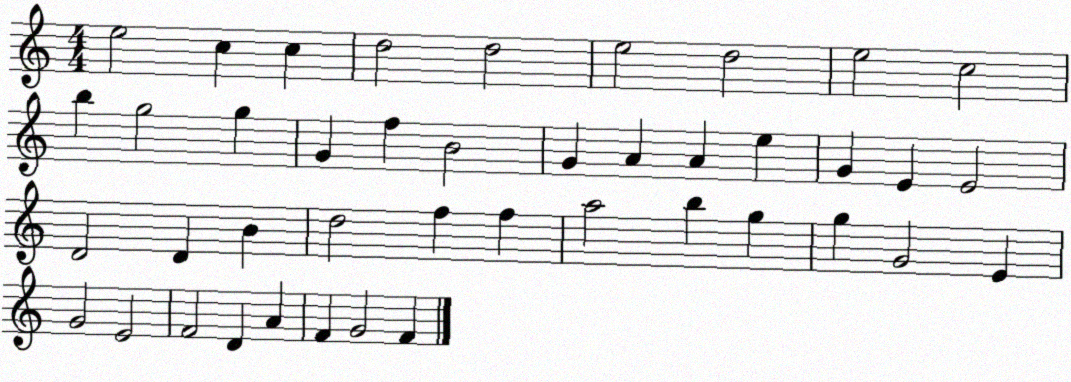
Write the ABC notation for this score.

X:1
T:
M:4/4
L:1/8
K:C
e4 c2 c2 | d4 d4 | e4 d4 | e4 c4 |
b2 g4 g2 | G2 f2 B4 | G2 A2 A2 e2 | G2 E2 E4 |
D4 D2 B2 | d4 f2 f2 | a4 b2 g2 | g2 G4 E2 |
G4 E4 | F4 D2 A2 | F2 G4 F2 |]